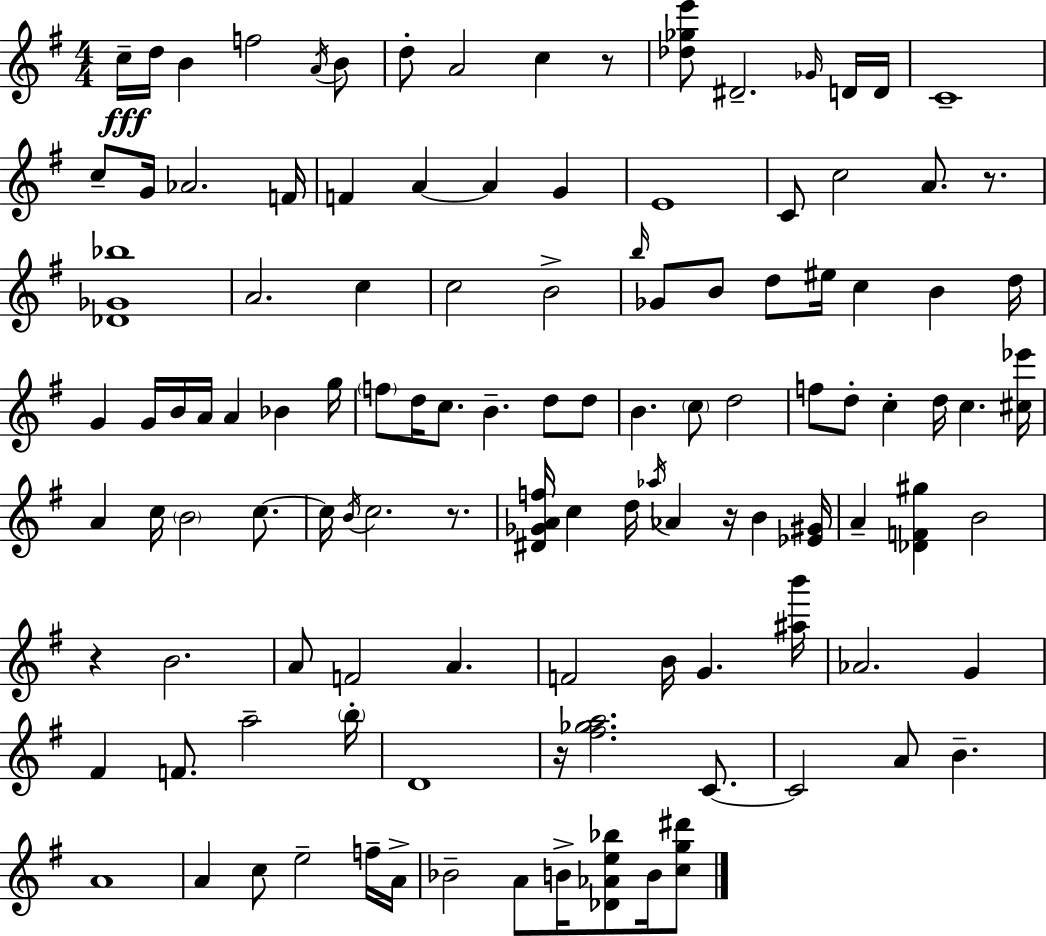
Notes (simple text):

C5/s D5/s B4/q F5/h {A4/s} B4/e D5/e A4/h C5/q R/e [Db5,Gb5,E6]/e D#4/h. {Gb4/s} D4/s D4/s C4/w C5/e G4/s Ab4/h. F4/s F4/q A4/q A4/q G4/q E4/w C4/e C5/h A4/e. R/e. [Db4,Gb4,Bb5]/w A4/h. C5/q C5/h B4/h {B5/s} Gb4/e B4/e D5/e E#5/s C5/q B4/q D5/s G4/q G4/s B4/s A4/s A4/q Bb4/q G5/s F5/e D5/s C5/e. B4/q. D5/e D5/e B4/q. C5/e D5/h F5/e D5/e C5/q D5/s C5/q. [C#5,Eb6]/s A4/q C5/s B4/h C5/e. C5/s {B4/s} C5/h. R/e. [D#4,Gb4,A4,F5]/s C5/q D5/s {Ab5/s} Ab4/q R/s B4/q [Eb4,G#4]/s A4/q [Db4,F4,G#5]/q B4/h R/q B4/h. A4/e F4/h A4/q. F4/h B4/s G4/q. [A#5,B6]/s Ab4/h. G4/q F#4/q F4/e. A5/h B5/s D4/w R/s [F#5,Gb5,A5]/h. C4/e. C4/h A4/e B4/q. A4/w A4/q C5/e E5/h F5/s A4/s Bb4/h A4/e B4/s [Db4,Ab4,E5,Bb5]/e B4/s [C5,G5,D#6]/e